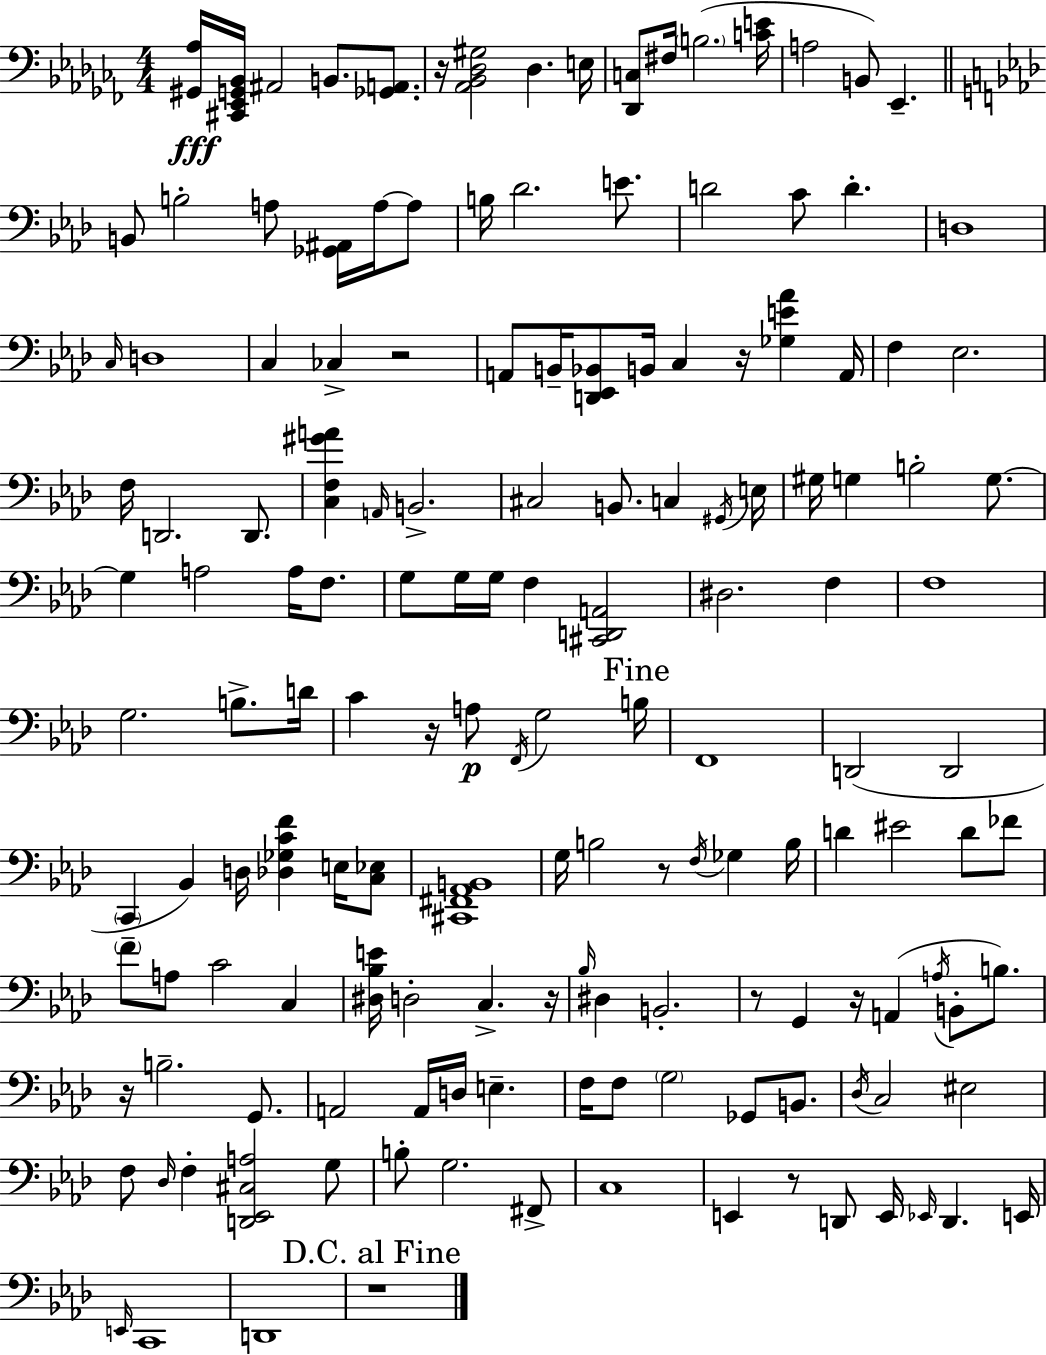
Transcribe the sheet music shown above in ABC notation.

X:1
T:
M:4/4
L:1/8
K:Abm clef=bass
!fff![^G,,A,]/2 [^C,,E,,=G,,B,,]/2 ^A,,4 =B,,3/2 [_G,,=A,,]3/2 | z/2 [A,,B,,D,^G,]4 D,3 =E,/2 | [D,,=C,] ^F,/2 (=B,6 [=C=E]/2 | =A,4 =B,,) !tenuto!E,,3 ||
K:Fm clef=bass
=B,, .=B,4 =A, [_G,,^A,,]/2 =A,/2- =A, | =B,/2 D6 =E3/2 | =D4 C .=D3 | =D,8 |
{C,/2} =D,8 | C,2 !accent!_C,2 z4 | =A,, !tenuto!=B,,/2 [=D,,E,,_B,,] =B,,/2 C,2 z/2 [_G,=E_A]2 =A,,/2 | F,2 E,6 |
F,/2 =D,,6 =D,,3/2 | [C,F,^G=A]2 {=A,,/2} !accent!=B,,6 | ^C,4 =B,,3/2 =C,2 {/^G,,/2} =E,/2 | ^G,/2 =G,2 .=B,4 =G,3/2- |
G,2 =A,4 =A,/2 F,3/2 | G, G,/2 G,/2 F,2 [^C,,=D,,=A,,]4 | ^D,6 F,2 | F,8 |
G,6 !accent!=B,3/2 =D/2 | C2 z/2 !p!=A, {/F,,/2} G,4 =B,/2 "^Fine"| F,,8 | (=D,,4 =D,,4 |
C,,2 B,,2) =D,/2 [_D,_G,CF]2 =E,/2 [C,_E,] | [^C,,^F,,A,,=B,,]8 | G,/2 =B,4 z {/F,/2} _G,2 =B,/2 | =D2 ^E4 =D _F |
!tenuto!F =A, C4 C,2 | [^D,B,=E]/2 .=D,4 !accent!C,3 z/2 | {B,/2} ^D,2 .=B,,6 | z G,,2 z/2 (=A,,2 {/=A,/2} .=B,, =B,3/2) |
z/2 !tenuto!=B,6 G,,3/2 | =A,,4 =A,,/2 =D,/2 !tenuto!=E,3 | F,/2 F, G,4 _G,, =B,,3/2 | {/D,/2} C,4 ^E,4 |
F, {D,/2} .F,2 [=D,,E,,^C,=A,]4 G, | .=B, G,6 !accent!^F,, | C,8 | =E,,2 z =D,, =E,,/2 {_E,,/2} =D,,3 =E,,/2 |
{=E,,/2} C,,8 | =D,,8 | z8 "^D.C. al Fine"|]